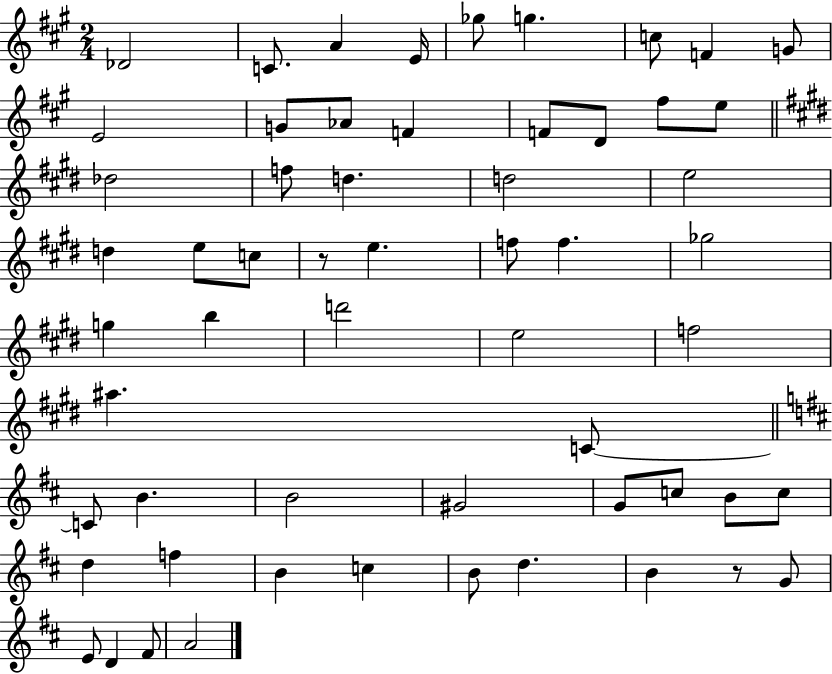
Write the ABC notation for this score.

X:1
T:
M:2/4
L:1/8
K:A
_D4 | =C3/2 A2 E/2 | _g =g3 | =c =F2 =G |
E4 | =G _A =F2 | =F D ^f e ||
K:E
_d4 | =f =d3 | =d4 | e4 |
=d2 e =c | z e3 | =f =f3 | _g4 |
=g2 b2 | =d'4 | e4 | =f4 |
^a3 =C- ||
K:Bm
=C B3 | B4 | ^G4 | G =c B =c |
d2 =f2 | B2 =c2 | B d3 | B2 z G |
E D2 F | A4 |]